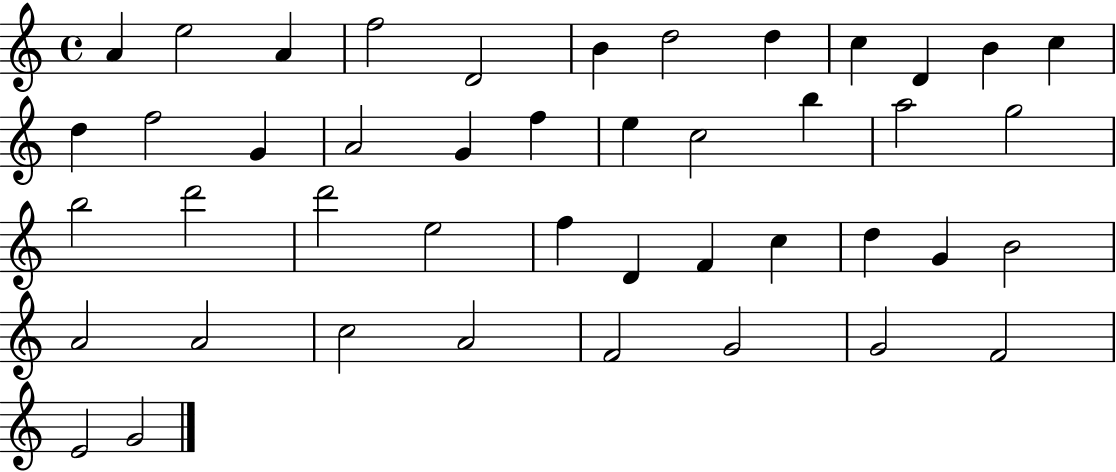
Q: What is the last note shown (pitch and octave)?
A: G4